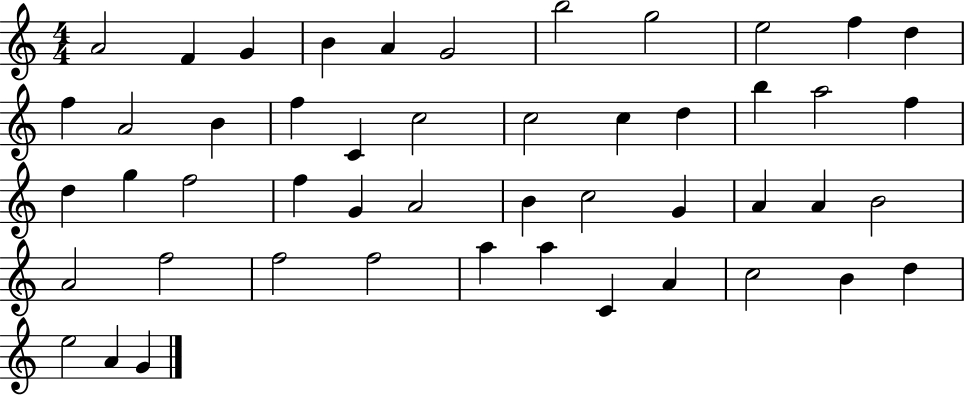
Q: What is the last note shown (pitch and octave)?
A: G4